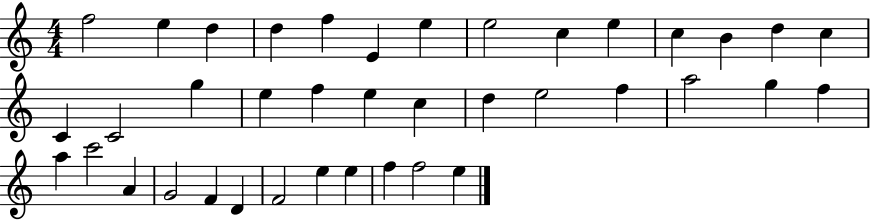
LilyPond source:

{
  \clef treble
  \numericTimeSignature
  \time 4/4
  \key c \major
  f''2 e''4 d''4 | d''4 f''4 e'4 e''4 | e''2 c''4 e''4 | c''4 b'4 d''4 c''4 | \break c'4 c'2 g''4 | e''4 f''4 e''4 c''4 | d''4 e''2 f''4 | a''2 g''4 f''4 | \break a''4 c'''2 a'4 | g'2 f'4 d'4 | f'2 e''4 e''4 | f''4 f''2 e''4 | \break \bar "|."
}